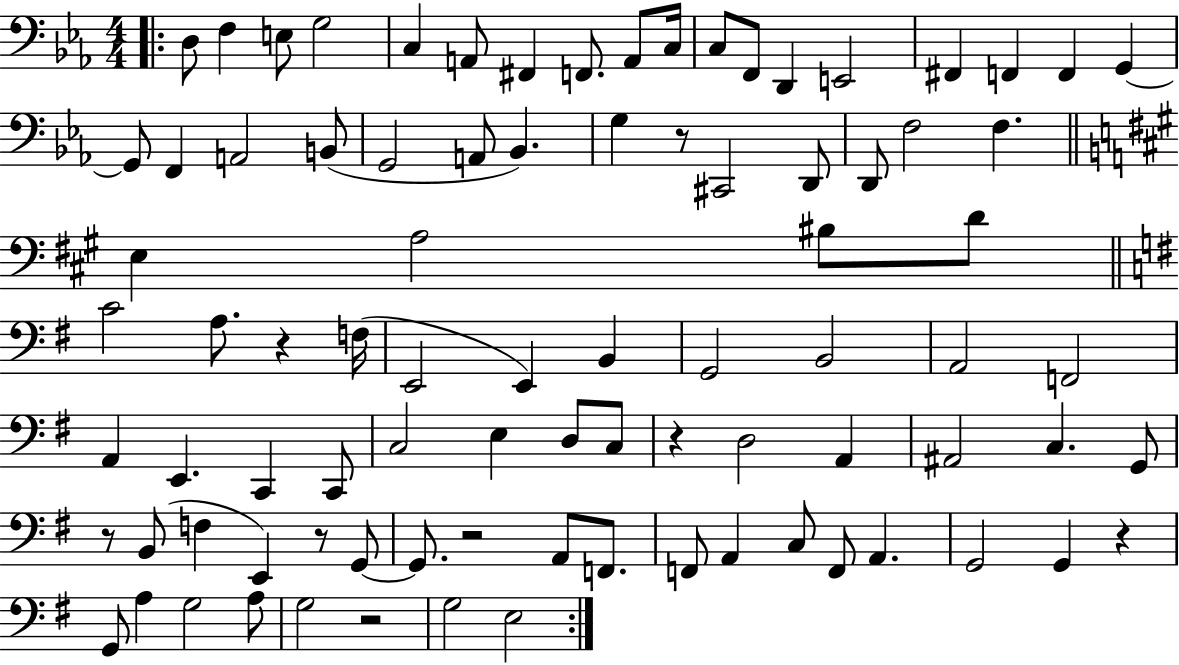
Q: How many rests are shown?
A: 8